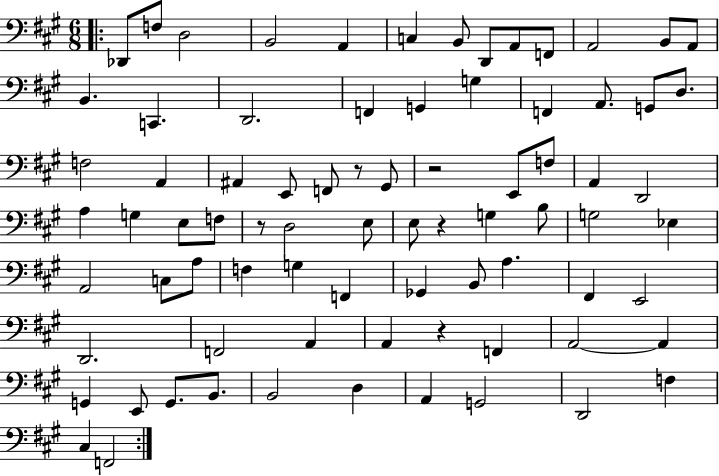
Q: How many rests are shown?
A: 5